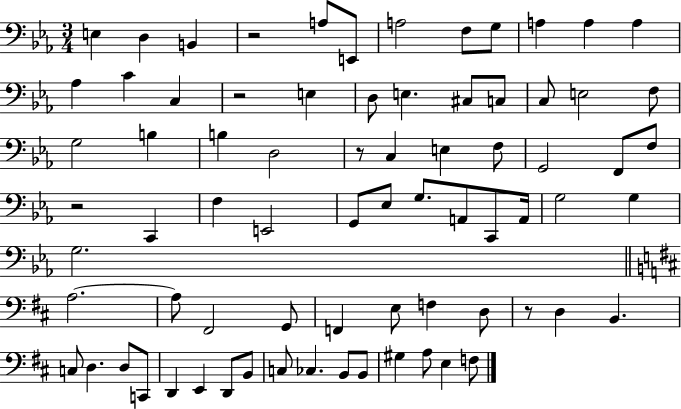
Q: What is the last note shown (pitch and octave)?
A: F3